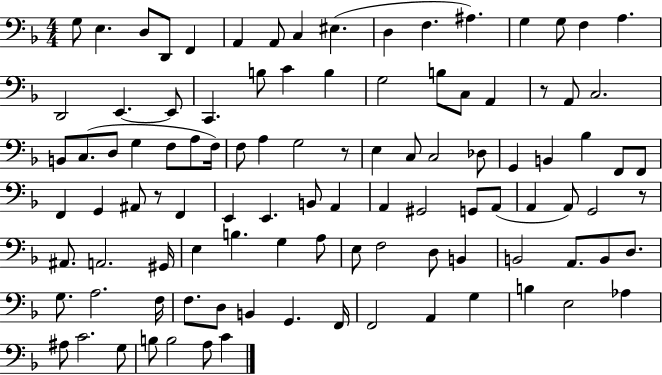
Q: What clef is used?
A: bass